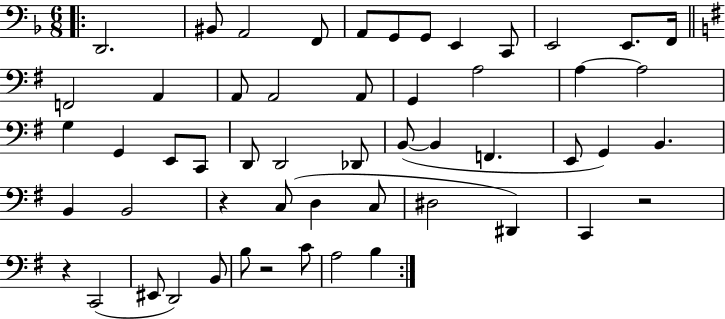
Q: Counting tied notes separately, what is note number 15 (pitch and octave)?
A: A2